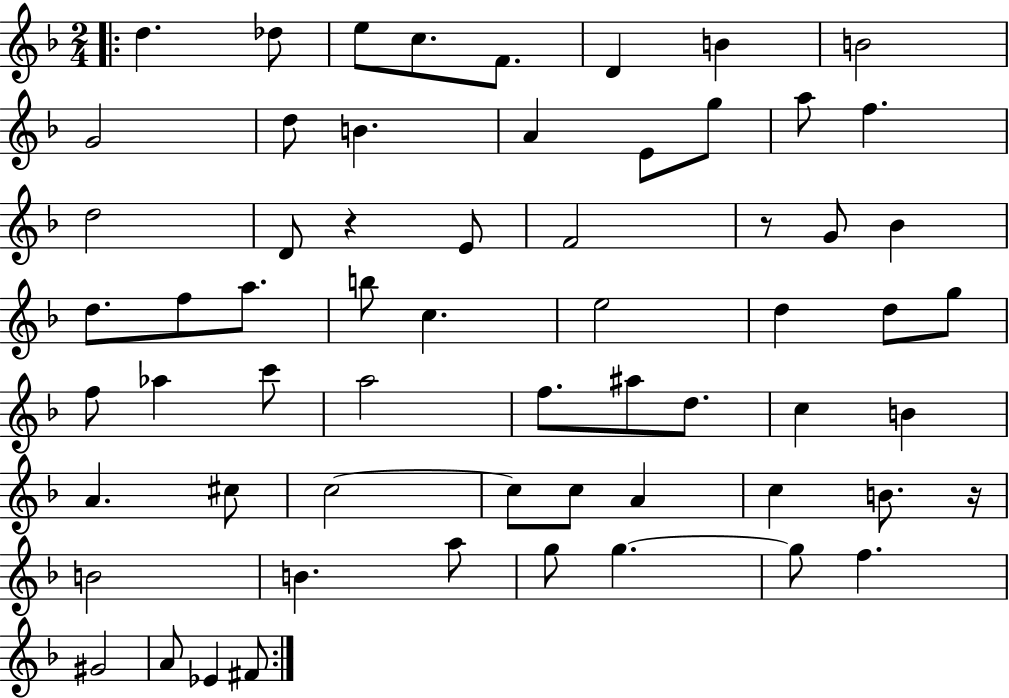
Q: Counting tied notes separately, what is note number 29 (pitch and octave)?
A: D5